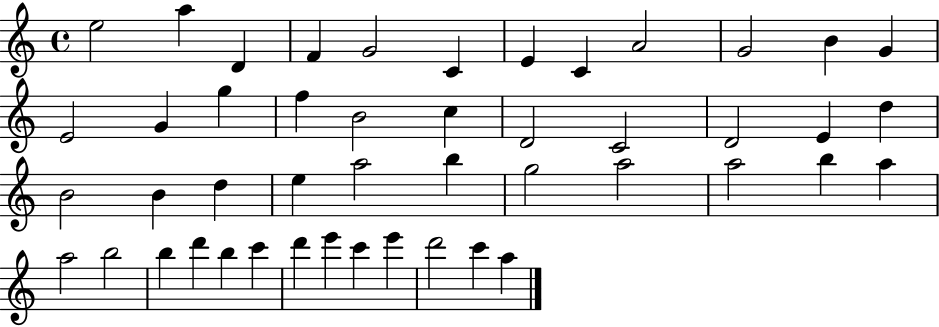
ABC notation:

X:1
T:
M:C
L:1/8
K:C
e4 a2 D2 | F2 G4 C2 | E2 C2 A4 | G4 B2 G2 |
E4 G2 g2 | f2 B4 c2 | D4 C4 | D4 E2 d2 |
B4 B2 d2 | e2 a4 b2 | g4 a4 | a4 b2 a2 |
a4 b4 | b2 d'2 b2 c'2 | d'2 e'2 c'2 e'2 | d'4 c'2 a2 |]